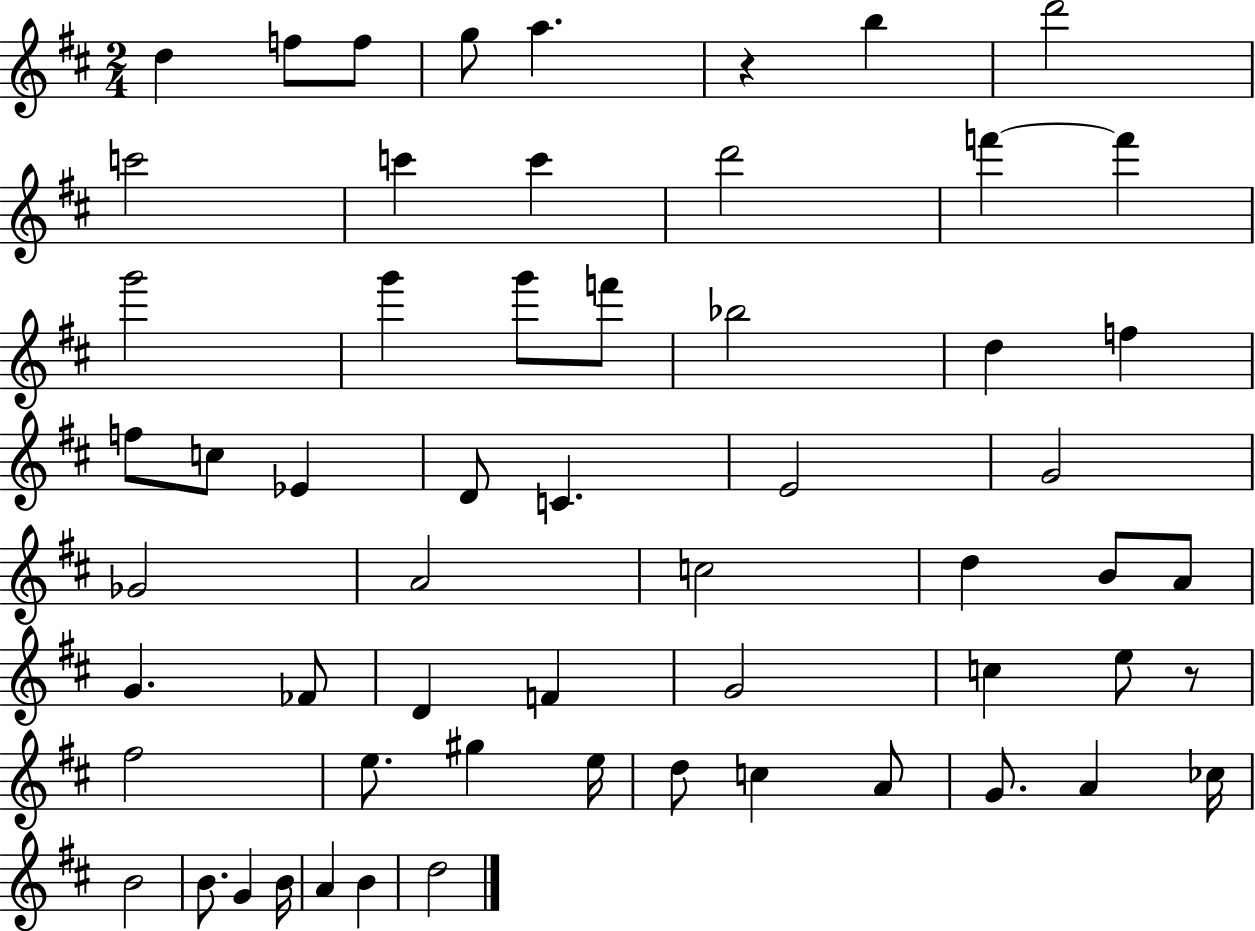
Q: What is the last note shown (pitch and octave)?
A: D5